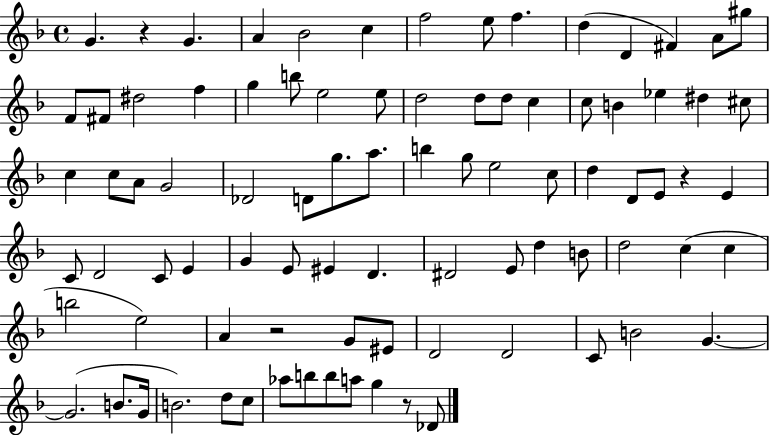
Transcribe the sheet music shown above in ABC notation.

X:1
T:
M:C
L:1/8
K:F
G3 z2 G3 | A2 B4 c2 | f4 e f3 | (d2 D2 ^F2) A ^g |
F ^F ^d4 =f2 | g2 =b e4 e | d4 d d c2 | c =B2 _e2 ^d2 ^c |
c2 c A G4 | _D4 =D g3/2 a3/2 | =b2 g e4 c | d2 D E z2 E2 |
C D4 C E2 | G2 E ^E2 D3 | ^D4 E =d2 =B | d4 (c2 c2 |
=b4 e4) | A2 z4 G ^E | D4 D4 | C =B4 G3- |
(G6 =B3/2 G/2 | =B6) d c | _a =b =b =a g2 z _D |]